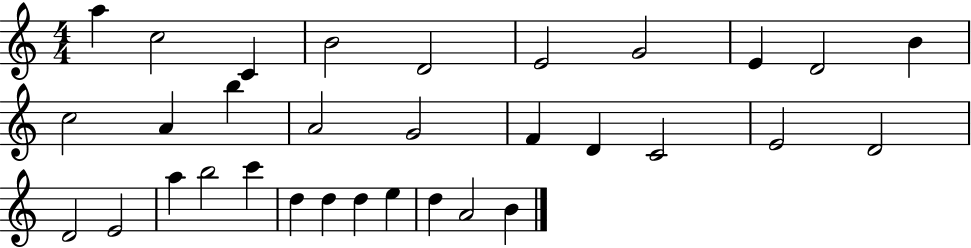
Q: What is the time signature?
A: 4/4